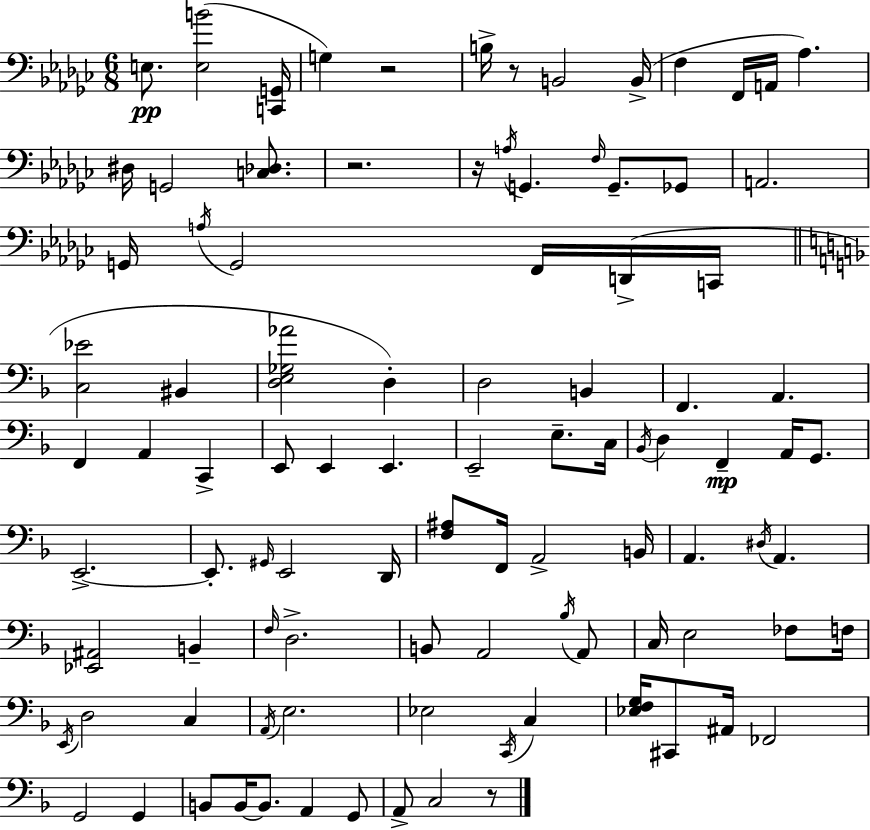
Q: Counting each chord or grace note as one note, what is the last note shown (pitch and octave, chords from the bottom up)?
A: C3